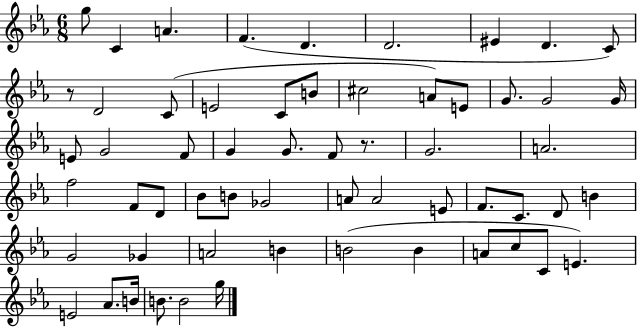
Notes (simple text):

G5/e C4/q A4/q. F4/q. D4/q. D4/h. E#4/q D4/q. C4/e R/e D4/h C4/e E4/h C4/e B4/e C#5/h A4/e E4/e G4/e. G4/h G4/s E4/e G4/h F4/e G4/q G4/e. F4/e R/e. G4/h. A4/h. F5/h F4/e D4/e Bb4/e B4/e Gb4/h A4/e A4/h E4/e F4/e. C4/e. D4/e B4/q G4/h Gb4/q A4/h B4/q B4/h B4/q A4/e C5/e C4/e E4/q. E4/h Ab4/e. B4/s B4/e. B4/h G5/s